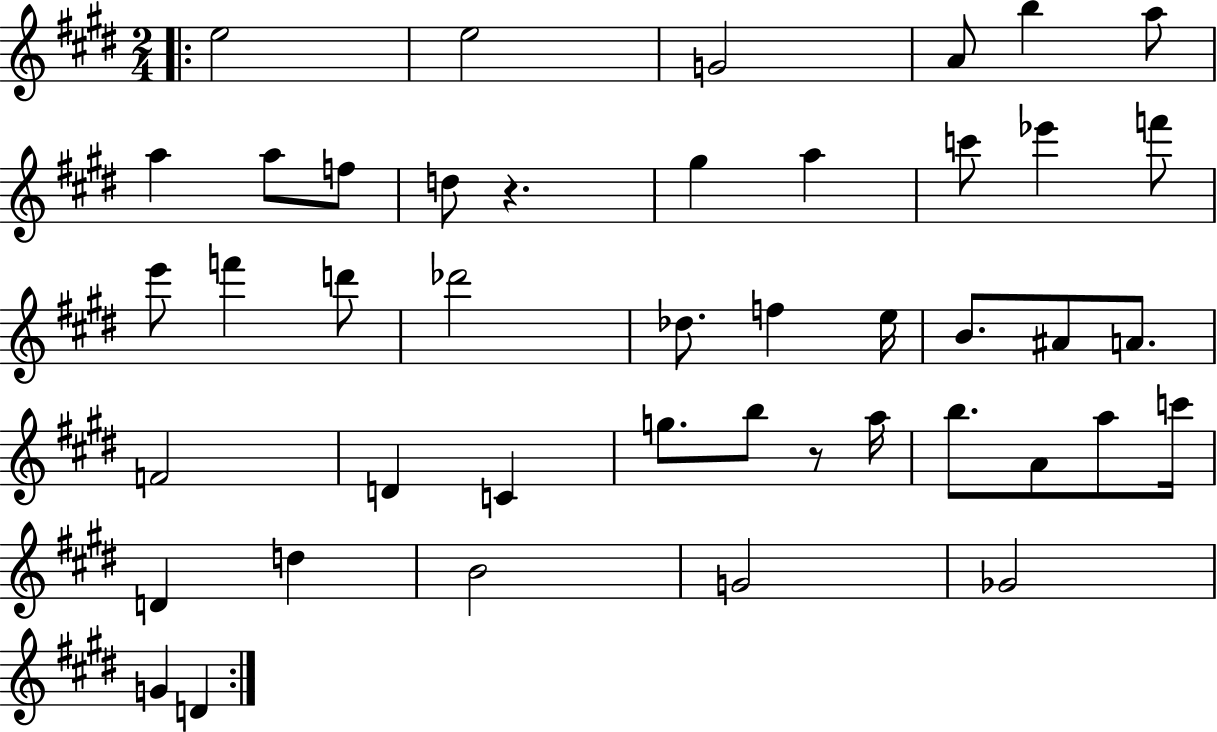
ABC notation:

X:1
T:
M:2/4
L:1/8
K:E
|: e4 | e4 | =G4 | A b2 a |
a2 a =f | =d z3 | g2 a2 | =c' _e'2 =f' |
e' =f'2 =d' | _d'4 | _d3/2 =f2 e/2 | B3/2 ^A =A3/2 |
=F4 | =D2 =C2 | =g3/2 b z a/2 | b3/2 A a =c'/2 |
=D2 =d2 | B4 | =G4 | _G4 |
=G2 =D2 :|